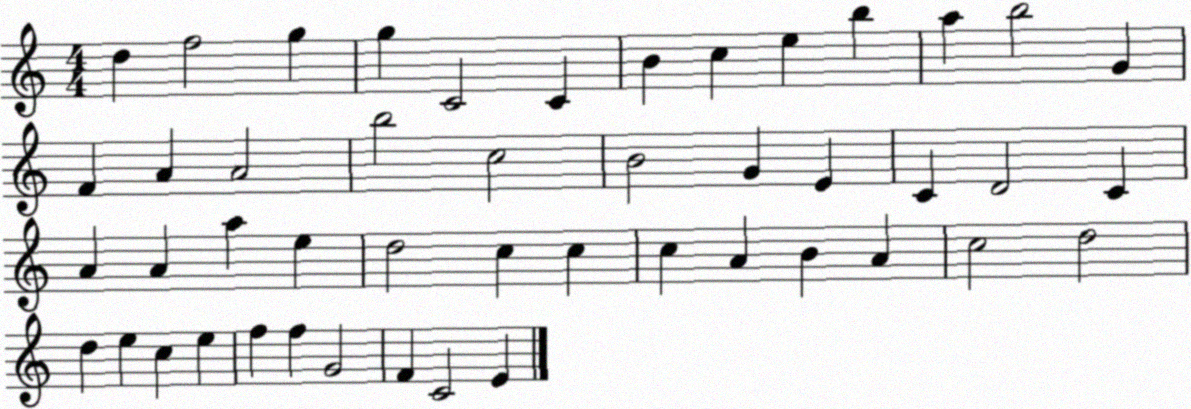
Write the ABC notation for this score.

X:1
T:
M:4/4
L:1/8
K:C
d2 f4 g2 | g2 C4 C2 | B2 c2 e2 b2 | a2 b4 G2 |
F2 A2 A4 | b4 c4 | B4 G2 E2 | C2 D4 C2 |
A2 A2 a2 e2 | d4 c2 c2 | c2 A2 B2 A2 | c4 d4 |
d2 e2 c2 e2 | f2 f2 G4 | F2 C4 E2 |]